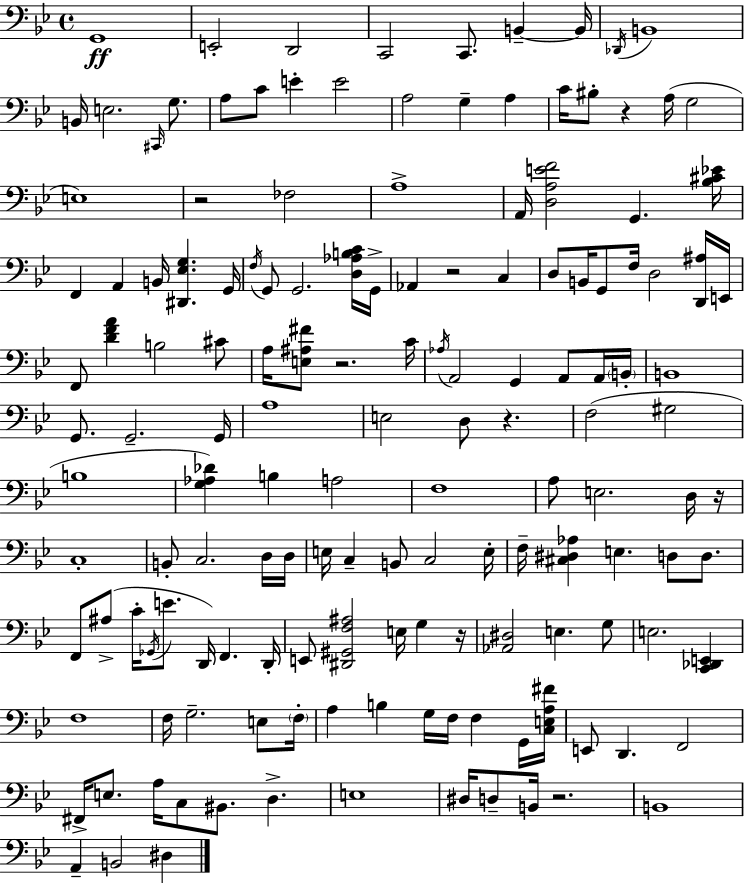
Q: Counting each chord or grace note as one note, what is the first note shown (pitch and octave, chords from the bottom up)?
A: G2